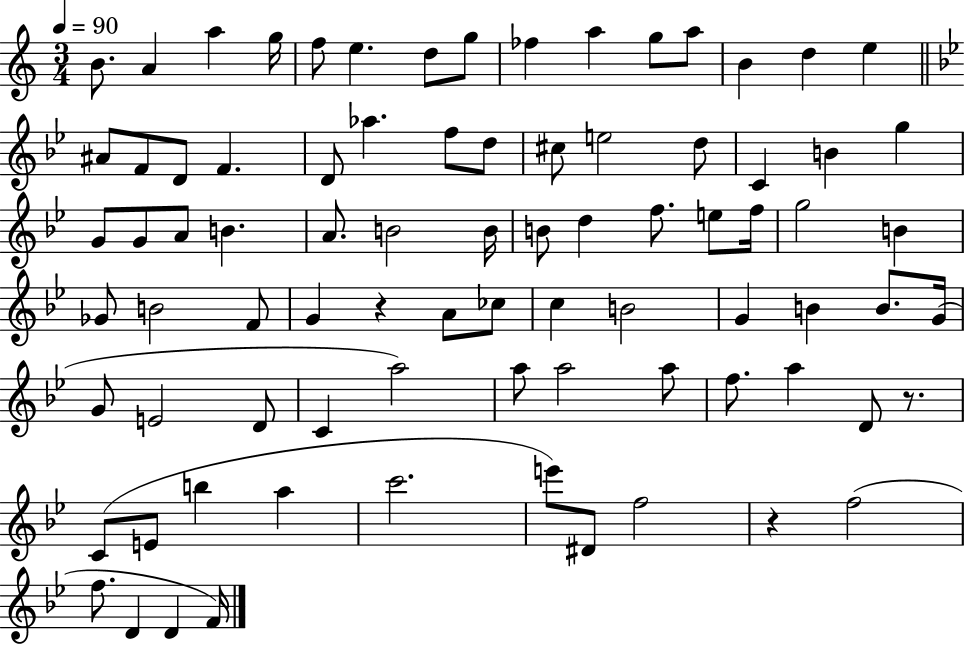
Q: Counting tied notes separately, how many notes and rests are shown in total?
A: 82